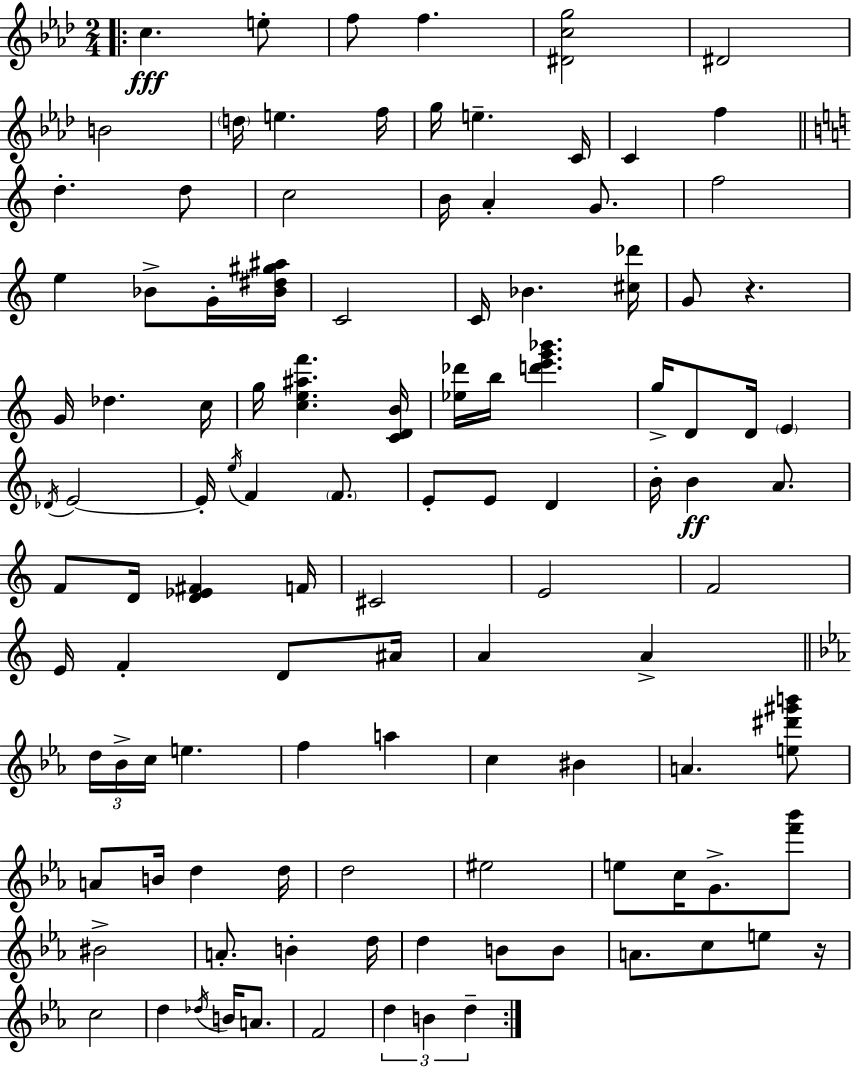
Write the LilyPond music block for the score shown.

{
  \clef treble
  \numericTimeSignature
  \time 2/4
  \key aes \major
  \repeat volta 2 { \bar ".|:" c''4.\fff e''8-. | f''8 f''4. | <dis' c'' g''>2 | dis'2 | \break b'2 | \parenthesize d''16 e''4. f''16 | g''16 e''4.-- c'16 | c'4 f''4 | \break \bar "||" \break \key a \minor d''4.-. d''8 | c''2 | b'16 a'4-. g'8. | f''2 | \break e''4 bes'8-> g'16-. <bes' dis'' gis'' ais''>16 | c'2 | c'16 bes'4. <cis'' des'''>16 | g'8 r4. | \break g'16 des''4. c''16 | g''16 <c'' e'' ais'' f'''>4. <c' d' b'>16 | <ees'' des'''>16 b''16 <d''' e''' g''' bes'''>4. | g''16-> d'8 d'16 \parenthesize e'4 | \break \acciaccatura { des'16 } e'2~ | e'16-. \acciaccatura { e''16 } f'4 \parenthesize f'8. | e'8-. e'8 d'4 | b'16-. b'4\ff a'8. | \break f'8 d'16 <d' ees' fis'>4 f'16 | cis'2 | e'2 | f'2 | \break e'16 f'4-. d'8 ais'16 | a'4 a'4-> | \bar "||" \break \key c \minor \tuplet 3/2 { d''16 bes'16-> c''16 } e''4. | f''4 a''4 | c''4 bis'4 | a'4. <e'' dis''' gis''' b'''>8 | \break a'8 b'16 d''4 d''16 | d''2 | eis''2 | e''8 c''16 g'8.-> <f''' bes'''>8 | \break bis'2-> | a'8.-. b'4-. d''16 | d''4 b'8 b'8 | a'8. c''8 e''8 r16 | \break c''2 | d''4 \acciaccatura { des''16 } b'16 a'8. | f'2 | \tuplet 3/2 { d''4 b'4 d''4-- } | \break }
}